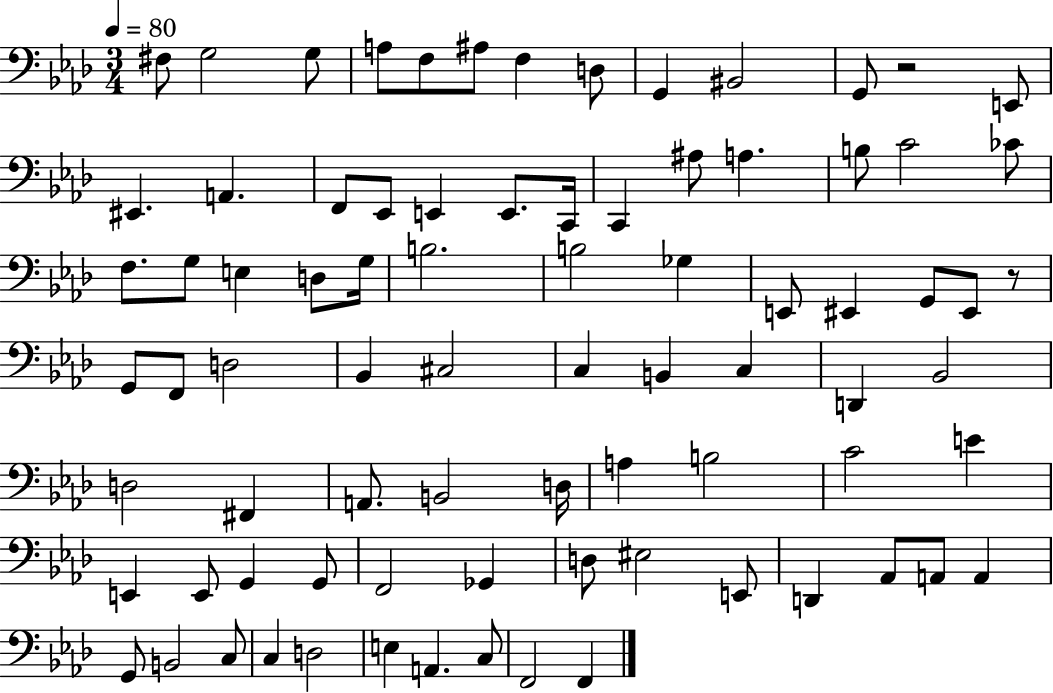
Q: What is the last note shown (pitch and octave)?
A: F2